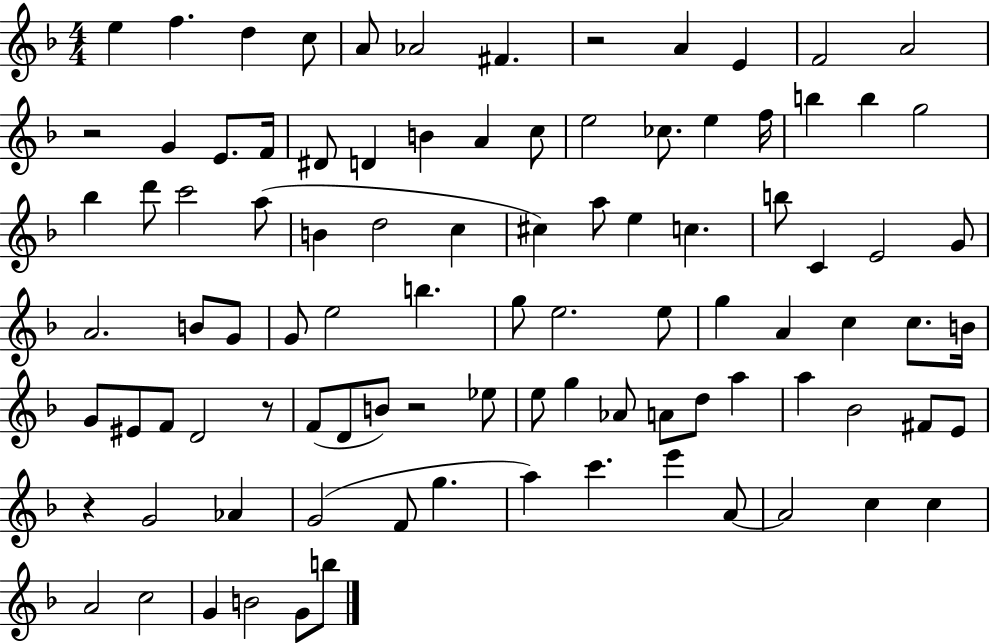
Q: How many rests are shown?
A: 5